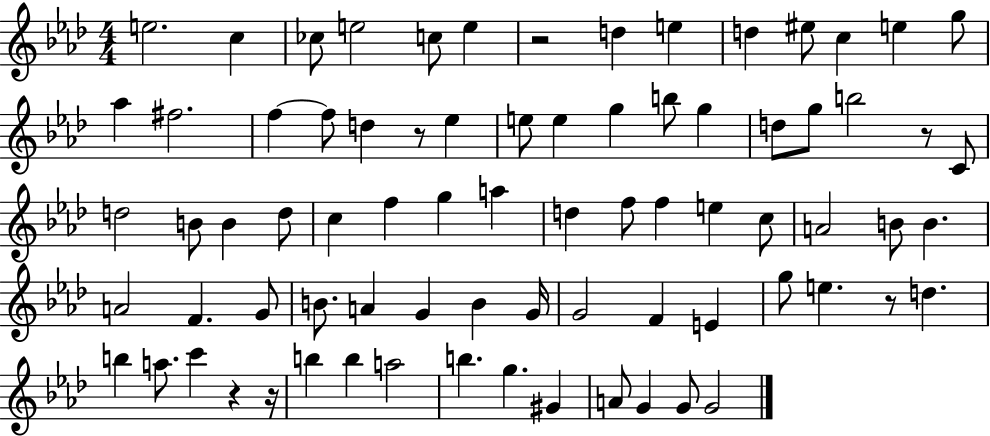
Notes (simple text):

E5/h. C5/q Cb5/e E5/h C5/e E5/q R/h D5/q E5/q D5/q E#5/e C5/q E5/q G5/e Ab5/q F#5/h. F5/q F5/e D5/q R/e Eb5/q E5/e E5/q G5/q B5/e G5/q D5/e G5/e B5/h R/e C4/e D5/h B4/e B4/q D5/e C5/q F5/q G5/q A5/q D5/q F5/e F5/q E5/q C5/e A4/h B4/e B4/q. A4/h F4/q. G4/e B4/e. A4/q G4/q B4/q G4/s G4/h F4/q E4/q G5/e E5/q. R/e D5/q. B5/q A5/e. C6/q R/q R/s B5/q B5/q A5/h B5/q. G5/q. G#4/q A4/e G4/q G4/e G4/h